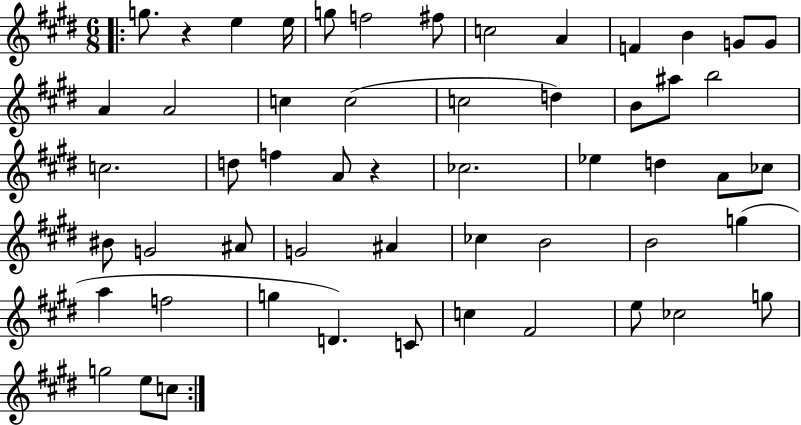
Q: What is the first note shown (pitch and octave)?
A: G5